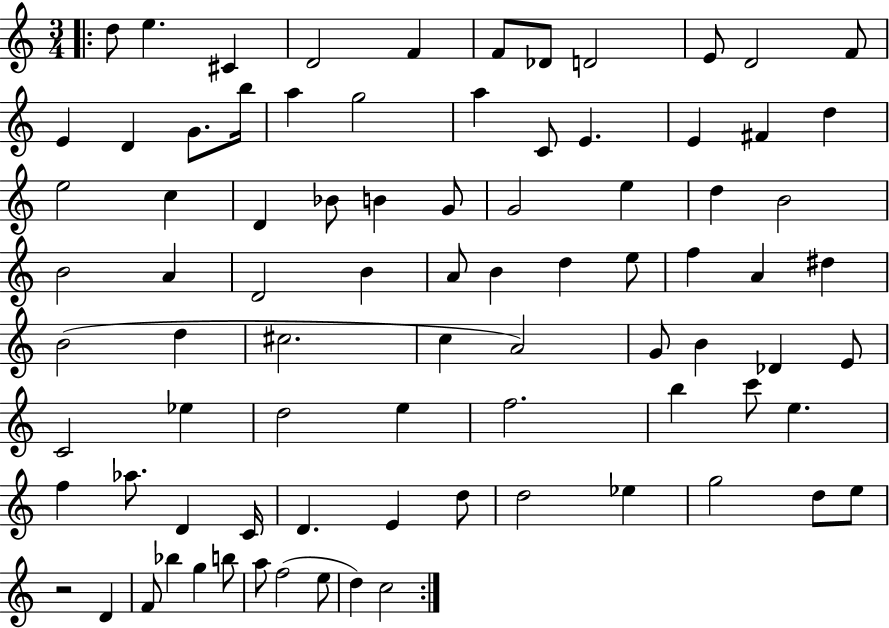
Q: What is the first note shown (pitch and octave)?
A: D5